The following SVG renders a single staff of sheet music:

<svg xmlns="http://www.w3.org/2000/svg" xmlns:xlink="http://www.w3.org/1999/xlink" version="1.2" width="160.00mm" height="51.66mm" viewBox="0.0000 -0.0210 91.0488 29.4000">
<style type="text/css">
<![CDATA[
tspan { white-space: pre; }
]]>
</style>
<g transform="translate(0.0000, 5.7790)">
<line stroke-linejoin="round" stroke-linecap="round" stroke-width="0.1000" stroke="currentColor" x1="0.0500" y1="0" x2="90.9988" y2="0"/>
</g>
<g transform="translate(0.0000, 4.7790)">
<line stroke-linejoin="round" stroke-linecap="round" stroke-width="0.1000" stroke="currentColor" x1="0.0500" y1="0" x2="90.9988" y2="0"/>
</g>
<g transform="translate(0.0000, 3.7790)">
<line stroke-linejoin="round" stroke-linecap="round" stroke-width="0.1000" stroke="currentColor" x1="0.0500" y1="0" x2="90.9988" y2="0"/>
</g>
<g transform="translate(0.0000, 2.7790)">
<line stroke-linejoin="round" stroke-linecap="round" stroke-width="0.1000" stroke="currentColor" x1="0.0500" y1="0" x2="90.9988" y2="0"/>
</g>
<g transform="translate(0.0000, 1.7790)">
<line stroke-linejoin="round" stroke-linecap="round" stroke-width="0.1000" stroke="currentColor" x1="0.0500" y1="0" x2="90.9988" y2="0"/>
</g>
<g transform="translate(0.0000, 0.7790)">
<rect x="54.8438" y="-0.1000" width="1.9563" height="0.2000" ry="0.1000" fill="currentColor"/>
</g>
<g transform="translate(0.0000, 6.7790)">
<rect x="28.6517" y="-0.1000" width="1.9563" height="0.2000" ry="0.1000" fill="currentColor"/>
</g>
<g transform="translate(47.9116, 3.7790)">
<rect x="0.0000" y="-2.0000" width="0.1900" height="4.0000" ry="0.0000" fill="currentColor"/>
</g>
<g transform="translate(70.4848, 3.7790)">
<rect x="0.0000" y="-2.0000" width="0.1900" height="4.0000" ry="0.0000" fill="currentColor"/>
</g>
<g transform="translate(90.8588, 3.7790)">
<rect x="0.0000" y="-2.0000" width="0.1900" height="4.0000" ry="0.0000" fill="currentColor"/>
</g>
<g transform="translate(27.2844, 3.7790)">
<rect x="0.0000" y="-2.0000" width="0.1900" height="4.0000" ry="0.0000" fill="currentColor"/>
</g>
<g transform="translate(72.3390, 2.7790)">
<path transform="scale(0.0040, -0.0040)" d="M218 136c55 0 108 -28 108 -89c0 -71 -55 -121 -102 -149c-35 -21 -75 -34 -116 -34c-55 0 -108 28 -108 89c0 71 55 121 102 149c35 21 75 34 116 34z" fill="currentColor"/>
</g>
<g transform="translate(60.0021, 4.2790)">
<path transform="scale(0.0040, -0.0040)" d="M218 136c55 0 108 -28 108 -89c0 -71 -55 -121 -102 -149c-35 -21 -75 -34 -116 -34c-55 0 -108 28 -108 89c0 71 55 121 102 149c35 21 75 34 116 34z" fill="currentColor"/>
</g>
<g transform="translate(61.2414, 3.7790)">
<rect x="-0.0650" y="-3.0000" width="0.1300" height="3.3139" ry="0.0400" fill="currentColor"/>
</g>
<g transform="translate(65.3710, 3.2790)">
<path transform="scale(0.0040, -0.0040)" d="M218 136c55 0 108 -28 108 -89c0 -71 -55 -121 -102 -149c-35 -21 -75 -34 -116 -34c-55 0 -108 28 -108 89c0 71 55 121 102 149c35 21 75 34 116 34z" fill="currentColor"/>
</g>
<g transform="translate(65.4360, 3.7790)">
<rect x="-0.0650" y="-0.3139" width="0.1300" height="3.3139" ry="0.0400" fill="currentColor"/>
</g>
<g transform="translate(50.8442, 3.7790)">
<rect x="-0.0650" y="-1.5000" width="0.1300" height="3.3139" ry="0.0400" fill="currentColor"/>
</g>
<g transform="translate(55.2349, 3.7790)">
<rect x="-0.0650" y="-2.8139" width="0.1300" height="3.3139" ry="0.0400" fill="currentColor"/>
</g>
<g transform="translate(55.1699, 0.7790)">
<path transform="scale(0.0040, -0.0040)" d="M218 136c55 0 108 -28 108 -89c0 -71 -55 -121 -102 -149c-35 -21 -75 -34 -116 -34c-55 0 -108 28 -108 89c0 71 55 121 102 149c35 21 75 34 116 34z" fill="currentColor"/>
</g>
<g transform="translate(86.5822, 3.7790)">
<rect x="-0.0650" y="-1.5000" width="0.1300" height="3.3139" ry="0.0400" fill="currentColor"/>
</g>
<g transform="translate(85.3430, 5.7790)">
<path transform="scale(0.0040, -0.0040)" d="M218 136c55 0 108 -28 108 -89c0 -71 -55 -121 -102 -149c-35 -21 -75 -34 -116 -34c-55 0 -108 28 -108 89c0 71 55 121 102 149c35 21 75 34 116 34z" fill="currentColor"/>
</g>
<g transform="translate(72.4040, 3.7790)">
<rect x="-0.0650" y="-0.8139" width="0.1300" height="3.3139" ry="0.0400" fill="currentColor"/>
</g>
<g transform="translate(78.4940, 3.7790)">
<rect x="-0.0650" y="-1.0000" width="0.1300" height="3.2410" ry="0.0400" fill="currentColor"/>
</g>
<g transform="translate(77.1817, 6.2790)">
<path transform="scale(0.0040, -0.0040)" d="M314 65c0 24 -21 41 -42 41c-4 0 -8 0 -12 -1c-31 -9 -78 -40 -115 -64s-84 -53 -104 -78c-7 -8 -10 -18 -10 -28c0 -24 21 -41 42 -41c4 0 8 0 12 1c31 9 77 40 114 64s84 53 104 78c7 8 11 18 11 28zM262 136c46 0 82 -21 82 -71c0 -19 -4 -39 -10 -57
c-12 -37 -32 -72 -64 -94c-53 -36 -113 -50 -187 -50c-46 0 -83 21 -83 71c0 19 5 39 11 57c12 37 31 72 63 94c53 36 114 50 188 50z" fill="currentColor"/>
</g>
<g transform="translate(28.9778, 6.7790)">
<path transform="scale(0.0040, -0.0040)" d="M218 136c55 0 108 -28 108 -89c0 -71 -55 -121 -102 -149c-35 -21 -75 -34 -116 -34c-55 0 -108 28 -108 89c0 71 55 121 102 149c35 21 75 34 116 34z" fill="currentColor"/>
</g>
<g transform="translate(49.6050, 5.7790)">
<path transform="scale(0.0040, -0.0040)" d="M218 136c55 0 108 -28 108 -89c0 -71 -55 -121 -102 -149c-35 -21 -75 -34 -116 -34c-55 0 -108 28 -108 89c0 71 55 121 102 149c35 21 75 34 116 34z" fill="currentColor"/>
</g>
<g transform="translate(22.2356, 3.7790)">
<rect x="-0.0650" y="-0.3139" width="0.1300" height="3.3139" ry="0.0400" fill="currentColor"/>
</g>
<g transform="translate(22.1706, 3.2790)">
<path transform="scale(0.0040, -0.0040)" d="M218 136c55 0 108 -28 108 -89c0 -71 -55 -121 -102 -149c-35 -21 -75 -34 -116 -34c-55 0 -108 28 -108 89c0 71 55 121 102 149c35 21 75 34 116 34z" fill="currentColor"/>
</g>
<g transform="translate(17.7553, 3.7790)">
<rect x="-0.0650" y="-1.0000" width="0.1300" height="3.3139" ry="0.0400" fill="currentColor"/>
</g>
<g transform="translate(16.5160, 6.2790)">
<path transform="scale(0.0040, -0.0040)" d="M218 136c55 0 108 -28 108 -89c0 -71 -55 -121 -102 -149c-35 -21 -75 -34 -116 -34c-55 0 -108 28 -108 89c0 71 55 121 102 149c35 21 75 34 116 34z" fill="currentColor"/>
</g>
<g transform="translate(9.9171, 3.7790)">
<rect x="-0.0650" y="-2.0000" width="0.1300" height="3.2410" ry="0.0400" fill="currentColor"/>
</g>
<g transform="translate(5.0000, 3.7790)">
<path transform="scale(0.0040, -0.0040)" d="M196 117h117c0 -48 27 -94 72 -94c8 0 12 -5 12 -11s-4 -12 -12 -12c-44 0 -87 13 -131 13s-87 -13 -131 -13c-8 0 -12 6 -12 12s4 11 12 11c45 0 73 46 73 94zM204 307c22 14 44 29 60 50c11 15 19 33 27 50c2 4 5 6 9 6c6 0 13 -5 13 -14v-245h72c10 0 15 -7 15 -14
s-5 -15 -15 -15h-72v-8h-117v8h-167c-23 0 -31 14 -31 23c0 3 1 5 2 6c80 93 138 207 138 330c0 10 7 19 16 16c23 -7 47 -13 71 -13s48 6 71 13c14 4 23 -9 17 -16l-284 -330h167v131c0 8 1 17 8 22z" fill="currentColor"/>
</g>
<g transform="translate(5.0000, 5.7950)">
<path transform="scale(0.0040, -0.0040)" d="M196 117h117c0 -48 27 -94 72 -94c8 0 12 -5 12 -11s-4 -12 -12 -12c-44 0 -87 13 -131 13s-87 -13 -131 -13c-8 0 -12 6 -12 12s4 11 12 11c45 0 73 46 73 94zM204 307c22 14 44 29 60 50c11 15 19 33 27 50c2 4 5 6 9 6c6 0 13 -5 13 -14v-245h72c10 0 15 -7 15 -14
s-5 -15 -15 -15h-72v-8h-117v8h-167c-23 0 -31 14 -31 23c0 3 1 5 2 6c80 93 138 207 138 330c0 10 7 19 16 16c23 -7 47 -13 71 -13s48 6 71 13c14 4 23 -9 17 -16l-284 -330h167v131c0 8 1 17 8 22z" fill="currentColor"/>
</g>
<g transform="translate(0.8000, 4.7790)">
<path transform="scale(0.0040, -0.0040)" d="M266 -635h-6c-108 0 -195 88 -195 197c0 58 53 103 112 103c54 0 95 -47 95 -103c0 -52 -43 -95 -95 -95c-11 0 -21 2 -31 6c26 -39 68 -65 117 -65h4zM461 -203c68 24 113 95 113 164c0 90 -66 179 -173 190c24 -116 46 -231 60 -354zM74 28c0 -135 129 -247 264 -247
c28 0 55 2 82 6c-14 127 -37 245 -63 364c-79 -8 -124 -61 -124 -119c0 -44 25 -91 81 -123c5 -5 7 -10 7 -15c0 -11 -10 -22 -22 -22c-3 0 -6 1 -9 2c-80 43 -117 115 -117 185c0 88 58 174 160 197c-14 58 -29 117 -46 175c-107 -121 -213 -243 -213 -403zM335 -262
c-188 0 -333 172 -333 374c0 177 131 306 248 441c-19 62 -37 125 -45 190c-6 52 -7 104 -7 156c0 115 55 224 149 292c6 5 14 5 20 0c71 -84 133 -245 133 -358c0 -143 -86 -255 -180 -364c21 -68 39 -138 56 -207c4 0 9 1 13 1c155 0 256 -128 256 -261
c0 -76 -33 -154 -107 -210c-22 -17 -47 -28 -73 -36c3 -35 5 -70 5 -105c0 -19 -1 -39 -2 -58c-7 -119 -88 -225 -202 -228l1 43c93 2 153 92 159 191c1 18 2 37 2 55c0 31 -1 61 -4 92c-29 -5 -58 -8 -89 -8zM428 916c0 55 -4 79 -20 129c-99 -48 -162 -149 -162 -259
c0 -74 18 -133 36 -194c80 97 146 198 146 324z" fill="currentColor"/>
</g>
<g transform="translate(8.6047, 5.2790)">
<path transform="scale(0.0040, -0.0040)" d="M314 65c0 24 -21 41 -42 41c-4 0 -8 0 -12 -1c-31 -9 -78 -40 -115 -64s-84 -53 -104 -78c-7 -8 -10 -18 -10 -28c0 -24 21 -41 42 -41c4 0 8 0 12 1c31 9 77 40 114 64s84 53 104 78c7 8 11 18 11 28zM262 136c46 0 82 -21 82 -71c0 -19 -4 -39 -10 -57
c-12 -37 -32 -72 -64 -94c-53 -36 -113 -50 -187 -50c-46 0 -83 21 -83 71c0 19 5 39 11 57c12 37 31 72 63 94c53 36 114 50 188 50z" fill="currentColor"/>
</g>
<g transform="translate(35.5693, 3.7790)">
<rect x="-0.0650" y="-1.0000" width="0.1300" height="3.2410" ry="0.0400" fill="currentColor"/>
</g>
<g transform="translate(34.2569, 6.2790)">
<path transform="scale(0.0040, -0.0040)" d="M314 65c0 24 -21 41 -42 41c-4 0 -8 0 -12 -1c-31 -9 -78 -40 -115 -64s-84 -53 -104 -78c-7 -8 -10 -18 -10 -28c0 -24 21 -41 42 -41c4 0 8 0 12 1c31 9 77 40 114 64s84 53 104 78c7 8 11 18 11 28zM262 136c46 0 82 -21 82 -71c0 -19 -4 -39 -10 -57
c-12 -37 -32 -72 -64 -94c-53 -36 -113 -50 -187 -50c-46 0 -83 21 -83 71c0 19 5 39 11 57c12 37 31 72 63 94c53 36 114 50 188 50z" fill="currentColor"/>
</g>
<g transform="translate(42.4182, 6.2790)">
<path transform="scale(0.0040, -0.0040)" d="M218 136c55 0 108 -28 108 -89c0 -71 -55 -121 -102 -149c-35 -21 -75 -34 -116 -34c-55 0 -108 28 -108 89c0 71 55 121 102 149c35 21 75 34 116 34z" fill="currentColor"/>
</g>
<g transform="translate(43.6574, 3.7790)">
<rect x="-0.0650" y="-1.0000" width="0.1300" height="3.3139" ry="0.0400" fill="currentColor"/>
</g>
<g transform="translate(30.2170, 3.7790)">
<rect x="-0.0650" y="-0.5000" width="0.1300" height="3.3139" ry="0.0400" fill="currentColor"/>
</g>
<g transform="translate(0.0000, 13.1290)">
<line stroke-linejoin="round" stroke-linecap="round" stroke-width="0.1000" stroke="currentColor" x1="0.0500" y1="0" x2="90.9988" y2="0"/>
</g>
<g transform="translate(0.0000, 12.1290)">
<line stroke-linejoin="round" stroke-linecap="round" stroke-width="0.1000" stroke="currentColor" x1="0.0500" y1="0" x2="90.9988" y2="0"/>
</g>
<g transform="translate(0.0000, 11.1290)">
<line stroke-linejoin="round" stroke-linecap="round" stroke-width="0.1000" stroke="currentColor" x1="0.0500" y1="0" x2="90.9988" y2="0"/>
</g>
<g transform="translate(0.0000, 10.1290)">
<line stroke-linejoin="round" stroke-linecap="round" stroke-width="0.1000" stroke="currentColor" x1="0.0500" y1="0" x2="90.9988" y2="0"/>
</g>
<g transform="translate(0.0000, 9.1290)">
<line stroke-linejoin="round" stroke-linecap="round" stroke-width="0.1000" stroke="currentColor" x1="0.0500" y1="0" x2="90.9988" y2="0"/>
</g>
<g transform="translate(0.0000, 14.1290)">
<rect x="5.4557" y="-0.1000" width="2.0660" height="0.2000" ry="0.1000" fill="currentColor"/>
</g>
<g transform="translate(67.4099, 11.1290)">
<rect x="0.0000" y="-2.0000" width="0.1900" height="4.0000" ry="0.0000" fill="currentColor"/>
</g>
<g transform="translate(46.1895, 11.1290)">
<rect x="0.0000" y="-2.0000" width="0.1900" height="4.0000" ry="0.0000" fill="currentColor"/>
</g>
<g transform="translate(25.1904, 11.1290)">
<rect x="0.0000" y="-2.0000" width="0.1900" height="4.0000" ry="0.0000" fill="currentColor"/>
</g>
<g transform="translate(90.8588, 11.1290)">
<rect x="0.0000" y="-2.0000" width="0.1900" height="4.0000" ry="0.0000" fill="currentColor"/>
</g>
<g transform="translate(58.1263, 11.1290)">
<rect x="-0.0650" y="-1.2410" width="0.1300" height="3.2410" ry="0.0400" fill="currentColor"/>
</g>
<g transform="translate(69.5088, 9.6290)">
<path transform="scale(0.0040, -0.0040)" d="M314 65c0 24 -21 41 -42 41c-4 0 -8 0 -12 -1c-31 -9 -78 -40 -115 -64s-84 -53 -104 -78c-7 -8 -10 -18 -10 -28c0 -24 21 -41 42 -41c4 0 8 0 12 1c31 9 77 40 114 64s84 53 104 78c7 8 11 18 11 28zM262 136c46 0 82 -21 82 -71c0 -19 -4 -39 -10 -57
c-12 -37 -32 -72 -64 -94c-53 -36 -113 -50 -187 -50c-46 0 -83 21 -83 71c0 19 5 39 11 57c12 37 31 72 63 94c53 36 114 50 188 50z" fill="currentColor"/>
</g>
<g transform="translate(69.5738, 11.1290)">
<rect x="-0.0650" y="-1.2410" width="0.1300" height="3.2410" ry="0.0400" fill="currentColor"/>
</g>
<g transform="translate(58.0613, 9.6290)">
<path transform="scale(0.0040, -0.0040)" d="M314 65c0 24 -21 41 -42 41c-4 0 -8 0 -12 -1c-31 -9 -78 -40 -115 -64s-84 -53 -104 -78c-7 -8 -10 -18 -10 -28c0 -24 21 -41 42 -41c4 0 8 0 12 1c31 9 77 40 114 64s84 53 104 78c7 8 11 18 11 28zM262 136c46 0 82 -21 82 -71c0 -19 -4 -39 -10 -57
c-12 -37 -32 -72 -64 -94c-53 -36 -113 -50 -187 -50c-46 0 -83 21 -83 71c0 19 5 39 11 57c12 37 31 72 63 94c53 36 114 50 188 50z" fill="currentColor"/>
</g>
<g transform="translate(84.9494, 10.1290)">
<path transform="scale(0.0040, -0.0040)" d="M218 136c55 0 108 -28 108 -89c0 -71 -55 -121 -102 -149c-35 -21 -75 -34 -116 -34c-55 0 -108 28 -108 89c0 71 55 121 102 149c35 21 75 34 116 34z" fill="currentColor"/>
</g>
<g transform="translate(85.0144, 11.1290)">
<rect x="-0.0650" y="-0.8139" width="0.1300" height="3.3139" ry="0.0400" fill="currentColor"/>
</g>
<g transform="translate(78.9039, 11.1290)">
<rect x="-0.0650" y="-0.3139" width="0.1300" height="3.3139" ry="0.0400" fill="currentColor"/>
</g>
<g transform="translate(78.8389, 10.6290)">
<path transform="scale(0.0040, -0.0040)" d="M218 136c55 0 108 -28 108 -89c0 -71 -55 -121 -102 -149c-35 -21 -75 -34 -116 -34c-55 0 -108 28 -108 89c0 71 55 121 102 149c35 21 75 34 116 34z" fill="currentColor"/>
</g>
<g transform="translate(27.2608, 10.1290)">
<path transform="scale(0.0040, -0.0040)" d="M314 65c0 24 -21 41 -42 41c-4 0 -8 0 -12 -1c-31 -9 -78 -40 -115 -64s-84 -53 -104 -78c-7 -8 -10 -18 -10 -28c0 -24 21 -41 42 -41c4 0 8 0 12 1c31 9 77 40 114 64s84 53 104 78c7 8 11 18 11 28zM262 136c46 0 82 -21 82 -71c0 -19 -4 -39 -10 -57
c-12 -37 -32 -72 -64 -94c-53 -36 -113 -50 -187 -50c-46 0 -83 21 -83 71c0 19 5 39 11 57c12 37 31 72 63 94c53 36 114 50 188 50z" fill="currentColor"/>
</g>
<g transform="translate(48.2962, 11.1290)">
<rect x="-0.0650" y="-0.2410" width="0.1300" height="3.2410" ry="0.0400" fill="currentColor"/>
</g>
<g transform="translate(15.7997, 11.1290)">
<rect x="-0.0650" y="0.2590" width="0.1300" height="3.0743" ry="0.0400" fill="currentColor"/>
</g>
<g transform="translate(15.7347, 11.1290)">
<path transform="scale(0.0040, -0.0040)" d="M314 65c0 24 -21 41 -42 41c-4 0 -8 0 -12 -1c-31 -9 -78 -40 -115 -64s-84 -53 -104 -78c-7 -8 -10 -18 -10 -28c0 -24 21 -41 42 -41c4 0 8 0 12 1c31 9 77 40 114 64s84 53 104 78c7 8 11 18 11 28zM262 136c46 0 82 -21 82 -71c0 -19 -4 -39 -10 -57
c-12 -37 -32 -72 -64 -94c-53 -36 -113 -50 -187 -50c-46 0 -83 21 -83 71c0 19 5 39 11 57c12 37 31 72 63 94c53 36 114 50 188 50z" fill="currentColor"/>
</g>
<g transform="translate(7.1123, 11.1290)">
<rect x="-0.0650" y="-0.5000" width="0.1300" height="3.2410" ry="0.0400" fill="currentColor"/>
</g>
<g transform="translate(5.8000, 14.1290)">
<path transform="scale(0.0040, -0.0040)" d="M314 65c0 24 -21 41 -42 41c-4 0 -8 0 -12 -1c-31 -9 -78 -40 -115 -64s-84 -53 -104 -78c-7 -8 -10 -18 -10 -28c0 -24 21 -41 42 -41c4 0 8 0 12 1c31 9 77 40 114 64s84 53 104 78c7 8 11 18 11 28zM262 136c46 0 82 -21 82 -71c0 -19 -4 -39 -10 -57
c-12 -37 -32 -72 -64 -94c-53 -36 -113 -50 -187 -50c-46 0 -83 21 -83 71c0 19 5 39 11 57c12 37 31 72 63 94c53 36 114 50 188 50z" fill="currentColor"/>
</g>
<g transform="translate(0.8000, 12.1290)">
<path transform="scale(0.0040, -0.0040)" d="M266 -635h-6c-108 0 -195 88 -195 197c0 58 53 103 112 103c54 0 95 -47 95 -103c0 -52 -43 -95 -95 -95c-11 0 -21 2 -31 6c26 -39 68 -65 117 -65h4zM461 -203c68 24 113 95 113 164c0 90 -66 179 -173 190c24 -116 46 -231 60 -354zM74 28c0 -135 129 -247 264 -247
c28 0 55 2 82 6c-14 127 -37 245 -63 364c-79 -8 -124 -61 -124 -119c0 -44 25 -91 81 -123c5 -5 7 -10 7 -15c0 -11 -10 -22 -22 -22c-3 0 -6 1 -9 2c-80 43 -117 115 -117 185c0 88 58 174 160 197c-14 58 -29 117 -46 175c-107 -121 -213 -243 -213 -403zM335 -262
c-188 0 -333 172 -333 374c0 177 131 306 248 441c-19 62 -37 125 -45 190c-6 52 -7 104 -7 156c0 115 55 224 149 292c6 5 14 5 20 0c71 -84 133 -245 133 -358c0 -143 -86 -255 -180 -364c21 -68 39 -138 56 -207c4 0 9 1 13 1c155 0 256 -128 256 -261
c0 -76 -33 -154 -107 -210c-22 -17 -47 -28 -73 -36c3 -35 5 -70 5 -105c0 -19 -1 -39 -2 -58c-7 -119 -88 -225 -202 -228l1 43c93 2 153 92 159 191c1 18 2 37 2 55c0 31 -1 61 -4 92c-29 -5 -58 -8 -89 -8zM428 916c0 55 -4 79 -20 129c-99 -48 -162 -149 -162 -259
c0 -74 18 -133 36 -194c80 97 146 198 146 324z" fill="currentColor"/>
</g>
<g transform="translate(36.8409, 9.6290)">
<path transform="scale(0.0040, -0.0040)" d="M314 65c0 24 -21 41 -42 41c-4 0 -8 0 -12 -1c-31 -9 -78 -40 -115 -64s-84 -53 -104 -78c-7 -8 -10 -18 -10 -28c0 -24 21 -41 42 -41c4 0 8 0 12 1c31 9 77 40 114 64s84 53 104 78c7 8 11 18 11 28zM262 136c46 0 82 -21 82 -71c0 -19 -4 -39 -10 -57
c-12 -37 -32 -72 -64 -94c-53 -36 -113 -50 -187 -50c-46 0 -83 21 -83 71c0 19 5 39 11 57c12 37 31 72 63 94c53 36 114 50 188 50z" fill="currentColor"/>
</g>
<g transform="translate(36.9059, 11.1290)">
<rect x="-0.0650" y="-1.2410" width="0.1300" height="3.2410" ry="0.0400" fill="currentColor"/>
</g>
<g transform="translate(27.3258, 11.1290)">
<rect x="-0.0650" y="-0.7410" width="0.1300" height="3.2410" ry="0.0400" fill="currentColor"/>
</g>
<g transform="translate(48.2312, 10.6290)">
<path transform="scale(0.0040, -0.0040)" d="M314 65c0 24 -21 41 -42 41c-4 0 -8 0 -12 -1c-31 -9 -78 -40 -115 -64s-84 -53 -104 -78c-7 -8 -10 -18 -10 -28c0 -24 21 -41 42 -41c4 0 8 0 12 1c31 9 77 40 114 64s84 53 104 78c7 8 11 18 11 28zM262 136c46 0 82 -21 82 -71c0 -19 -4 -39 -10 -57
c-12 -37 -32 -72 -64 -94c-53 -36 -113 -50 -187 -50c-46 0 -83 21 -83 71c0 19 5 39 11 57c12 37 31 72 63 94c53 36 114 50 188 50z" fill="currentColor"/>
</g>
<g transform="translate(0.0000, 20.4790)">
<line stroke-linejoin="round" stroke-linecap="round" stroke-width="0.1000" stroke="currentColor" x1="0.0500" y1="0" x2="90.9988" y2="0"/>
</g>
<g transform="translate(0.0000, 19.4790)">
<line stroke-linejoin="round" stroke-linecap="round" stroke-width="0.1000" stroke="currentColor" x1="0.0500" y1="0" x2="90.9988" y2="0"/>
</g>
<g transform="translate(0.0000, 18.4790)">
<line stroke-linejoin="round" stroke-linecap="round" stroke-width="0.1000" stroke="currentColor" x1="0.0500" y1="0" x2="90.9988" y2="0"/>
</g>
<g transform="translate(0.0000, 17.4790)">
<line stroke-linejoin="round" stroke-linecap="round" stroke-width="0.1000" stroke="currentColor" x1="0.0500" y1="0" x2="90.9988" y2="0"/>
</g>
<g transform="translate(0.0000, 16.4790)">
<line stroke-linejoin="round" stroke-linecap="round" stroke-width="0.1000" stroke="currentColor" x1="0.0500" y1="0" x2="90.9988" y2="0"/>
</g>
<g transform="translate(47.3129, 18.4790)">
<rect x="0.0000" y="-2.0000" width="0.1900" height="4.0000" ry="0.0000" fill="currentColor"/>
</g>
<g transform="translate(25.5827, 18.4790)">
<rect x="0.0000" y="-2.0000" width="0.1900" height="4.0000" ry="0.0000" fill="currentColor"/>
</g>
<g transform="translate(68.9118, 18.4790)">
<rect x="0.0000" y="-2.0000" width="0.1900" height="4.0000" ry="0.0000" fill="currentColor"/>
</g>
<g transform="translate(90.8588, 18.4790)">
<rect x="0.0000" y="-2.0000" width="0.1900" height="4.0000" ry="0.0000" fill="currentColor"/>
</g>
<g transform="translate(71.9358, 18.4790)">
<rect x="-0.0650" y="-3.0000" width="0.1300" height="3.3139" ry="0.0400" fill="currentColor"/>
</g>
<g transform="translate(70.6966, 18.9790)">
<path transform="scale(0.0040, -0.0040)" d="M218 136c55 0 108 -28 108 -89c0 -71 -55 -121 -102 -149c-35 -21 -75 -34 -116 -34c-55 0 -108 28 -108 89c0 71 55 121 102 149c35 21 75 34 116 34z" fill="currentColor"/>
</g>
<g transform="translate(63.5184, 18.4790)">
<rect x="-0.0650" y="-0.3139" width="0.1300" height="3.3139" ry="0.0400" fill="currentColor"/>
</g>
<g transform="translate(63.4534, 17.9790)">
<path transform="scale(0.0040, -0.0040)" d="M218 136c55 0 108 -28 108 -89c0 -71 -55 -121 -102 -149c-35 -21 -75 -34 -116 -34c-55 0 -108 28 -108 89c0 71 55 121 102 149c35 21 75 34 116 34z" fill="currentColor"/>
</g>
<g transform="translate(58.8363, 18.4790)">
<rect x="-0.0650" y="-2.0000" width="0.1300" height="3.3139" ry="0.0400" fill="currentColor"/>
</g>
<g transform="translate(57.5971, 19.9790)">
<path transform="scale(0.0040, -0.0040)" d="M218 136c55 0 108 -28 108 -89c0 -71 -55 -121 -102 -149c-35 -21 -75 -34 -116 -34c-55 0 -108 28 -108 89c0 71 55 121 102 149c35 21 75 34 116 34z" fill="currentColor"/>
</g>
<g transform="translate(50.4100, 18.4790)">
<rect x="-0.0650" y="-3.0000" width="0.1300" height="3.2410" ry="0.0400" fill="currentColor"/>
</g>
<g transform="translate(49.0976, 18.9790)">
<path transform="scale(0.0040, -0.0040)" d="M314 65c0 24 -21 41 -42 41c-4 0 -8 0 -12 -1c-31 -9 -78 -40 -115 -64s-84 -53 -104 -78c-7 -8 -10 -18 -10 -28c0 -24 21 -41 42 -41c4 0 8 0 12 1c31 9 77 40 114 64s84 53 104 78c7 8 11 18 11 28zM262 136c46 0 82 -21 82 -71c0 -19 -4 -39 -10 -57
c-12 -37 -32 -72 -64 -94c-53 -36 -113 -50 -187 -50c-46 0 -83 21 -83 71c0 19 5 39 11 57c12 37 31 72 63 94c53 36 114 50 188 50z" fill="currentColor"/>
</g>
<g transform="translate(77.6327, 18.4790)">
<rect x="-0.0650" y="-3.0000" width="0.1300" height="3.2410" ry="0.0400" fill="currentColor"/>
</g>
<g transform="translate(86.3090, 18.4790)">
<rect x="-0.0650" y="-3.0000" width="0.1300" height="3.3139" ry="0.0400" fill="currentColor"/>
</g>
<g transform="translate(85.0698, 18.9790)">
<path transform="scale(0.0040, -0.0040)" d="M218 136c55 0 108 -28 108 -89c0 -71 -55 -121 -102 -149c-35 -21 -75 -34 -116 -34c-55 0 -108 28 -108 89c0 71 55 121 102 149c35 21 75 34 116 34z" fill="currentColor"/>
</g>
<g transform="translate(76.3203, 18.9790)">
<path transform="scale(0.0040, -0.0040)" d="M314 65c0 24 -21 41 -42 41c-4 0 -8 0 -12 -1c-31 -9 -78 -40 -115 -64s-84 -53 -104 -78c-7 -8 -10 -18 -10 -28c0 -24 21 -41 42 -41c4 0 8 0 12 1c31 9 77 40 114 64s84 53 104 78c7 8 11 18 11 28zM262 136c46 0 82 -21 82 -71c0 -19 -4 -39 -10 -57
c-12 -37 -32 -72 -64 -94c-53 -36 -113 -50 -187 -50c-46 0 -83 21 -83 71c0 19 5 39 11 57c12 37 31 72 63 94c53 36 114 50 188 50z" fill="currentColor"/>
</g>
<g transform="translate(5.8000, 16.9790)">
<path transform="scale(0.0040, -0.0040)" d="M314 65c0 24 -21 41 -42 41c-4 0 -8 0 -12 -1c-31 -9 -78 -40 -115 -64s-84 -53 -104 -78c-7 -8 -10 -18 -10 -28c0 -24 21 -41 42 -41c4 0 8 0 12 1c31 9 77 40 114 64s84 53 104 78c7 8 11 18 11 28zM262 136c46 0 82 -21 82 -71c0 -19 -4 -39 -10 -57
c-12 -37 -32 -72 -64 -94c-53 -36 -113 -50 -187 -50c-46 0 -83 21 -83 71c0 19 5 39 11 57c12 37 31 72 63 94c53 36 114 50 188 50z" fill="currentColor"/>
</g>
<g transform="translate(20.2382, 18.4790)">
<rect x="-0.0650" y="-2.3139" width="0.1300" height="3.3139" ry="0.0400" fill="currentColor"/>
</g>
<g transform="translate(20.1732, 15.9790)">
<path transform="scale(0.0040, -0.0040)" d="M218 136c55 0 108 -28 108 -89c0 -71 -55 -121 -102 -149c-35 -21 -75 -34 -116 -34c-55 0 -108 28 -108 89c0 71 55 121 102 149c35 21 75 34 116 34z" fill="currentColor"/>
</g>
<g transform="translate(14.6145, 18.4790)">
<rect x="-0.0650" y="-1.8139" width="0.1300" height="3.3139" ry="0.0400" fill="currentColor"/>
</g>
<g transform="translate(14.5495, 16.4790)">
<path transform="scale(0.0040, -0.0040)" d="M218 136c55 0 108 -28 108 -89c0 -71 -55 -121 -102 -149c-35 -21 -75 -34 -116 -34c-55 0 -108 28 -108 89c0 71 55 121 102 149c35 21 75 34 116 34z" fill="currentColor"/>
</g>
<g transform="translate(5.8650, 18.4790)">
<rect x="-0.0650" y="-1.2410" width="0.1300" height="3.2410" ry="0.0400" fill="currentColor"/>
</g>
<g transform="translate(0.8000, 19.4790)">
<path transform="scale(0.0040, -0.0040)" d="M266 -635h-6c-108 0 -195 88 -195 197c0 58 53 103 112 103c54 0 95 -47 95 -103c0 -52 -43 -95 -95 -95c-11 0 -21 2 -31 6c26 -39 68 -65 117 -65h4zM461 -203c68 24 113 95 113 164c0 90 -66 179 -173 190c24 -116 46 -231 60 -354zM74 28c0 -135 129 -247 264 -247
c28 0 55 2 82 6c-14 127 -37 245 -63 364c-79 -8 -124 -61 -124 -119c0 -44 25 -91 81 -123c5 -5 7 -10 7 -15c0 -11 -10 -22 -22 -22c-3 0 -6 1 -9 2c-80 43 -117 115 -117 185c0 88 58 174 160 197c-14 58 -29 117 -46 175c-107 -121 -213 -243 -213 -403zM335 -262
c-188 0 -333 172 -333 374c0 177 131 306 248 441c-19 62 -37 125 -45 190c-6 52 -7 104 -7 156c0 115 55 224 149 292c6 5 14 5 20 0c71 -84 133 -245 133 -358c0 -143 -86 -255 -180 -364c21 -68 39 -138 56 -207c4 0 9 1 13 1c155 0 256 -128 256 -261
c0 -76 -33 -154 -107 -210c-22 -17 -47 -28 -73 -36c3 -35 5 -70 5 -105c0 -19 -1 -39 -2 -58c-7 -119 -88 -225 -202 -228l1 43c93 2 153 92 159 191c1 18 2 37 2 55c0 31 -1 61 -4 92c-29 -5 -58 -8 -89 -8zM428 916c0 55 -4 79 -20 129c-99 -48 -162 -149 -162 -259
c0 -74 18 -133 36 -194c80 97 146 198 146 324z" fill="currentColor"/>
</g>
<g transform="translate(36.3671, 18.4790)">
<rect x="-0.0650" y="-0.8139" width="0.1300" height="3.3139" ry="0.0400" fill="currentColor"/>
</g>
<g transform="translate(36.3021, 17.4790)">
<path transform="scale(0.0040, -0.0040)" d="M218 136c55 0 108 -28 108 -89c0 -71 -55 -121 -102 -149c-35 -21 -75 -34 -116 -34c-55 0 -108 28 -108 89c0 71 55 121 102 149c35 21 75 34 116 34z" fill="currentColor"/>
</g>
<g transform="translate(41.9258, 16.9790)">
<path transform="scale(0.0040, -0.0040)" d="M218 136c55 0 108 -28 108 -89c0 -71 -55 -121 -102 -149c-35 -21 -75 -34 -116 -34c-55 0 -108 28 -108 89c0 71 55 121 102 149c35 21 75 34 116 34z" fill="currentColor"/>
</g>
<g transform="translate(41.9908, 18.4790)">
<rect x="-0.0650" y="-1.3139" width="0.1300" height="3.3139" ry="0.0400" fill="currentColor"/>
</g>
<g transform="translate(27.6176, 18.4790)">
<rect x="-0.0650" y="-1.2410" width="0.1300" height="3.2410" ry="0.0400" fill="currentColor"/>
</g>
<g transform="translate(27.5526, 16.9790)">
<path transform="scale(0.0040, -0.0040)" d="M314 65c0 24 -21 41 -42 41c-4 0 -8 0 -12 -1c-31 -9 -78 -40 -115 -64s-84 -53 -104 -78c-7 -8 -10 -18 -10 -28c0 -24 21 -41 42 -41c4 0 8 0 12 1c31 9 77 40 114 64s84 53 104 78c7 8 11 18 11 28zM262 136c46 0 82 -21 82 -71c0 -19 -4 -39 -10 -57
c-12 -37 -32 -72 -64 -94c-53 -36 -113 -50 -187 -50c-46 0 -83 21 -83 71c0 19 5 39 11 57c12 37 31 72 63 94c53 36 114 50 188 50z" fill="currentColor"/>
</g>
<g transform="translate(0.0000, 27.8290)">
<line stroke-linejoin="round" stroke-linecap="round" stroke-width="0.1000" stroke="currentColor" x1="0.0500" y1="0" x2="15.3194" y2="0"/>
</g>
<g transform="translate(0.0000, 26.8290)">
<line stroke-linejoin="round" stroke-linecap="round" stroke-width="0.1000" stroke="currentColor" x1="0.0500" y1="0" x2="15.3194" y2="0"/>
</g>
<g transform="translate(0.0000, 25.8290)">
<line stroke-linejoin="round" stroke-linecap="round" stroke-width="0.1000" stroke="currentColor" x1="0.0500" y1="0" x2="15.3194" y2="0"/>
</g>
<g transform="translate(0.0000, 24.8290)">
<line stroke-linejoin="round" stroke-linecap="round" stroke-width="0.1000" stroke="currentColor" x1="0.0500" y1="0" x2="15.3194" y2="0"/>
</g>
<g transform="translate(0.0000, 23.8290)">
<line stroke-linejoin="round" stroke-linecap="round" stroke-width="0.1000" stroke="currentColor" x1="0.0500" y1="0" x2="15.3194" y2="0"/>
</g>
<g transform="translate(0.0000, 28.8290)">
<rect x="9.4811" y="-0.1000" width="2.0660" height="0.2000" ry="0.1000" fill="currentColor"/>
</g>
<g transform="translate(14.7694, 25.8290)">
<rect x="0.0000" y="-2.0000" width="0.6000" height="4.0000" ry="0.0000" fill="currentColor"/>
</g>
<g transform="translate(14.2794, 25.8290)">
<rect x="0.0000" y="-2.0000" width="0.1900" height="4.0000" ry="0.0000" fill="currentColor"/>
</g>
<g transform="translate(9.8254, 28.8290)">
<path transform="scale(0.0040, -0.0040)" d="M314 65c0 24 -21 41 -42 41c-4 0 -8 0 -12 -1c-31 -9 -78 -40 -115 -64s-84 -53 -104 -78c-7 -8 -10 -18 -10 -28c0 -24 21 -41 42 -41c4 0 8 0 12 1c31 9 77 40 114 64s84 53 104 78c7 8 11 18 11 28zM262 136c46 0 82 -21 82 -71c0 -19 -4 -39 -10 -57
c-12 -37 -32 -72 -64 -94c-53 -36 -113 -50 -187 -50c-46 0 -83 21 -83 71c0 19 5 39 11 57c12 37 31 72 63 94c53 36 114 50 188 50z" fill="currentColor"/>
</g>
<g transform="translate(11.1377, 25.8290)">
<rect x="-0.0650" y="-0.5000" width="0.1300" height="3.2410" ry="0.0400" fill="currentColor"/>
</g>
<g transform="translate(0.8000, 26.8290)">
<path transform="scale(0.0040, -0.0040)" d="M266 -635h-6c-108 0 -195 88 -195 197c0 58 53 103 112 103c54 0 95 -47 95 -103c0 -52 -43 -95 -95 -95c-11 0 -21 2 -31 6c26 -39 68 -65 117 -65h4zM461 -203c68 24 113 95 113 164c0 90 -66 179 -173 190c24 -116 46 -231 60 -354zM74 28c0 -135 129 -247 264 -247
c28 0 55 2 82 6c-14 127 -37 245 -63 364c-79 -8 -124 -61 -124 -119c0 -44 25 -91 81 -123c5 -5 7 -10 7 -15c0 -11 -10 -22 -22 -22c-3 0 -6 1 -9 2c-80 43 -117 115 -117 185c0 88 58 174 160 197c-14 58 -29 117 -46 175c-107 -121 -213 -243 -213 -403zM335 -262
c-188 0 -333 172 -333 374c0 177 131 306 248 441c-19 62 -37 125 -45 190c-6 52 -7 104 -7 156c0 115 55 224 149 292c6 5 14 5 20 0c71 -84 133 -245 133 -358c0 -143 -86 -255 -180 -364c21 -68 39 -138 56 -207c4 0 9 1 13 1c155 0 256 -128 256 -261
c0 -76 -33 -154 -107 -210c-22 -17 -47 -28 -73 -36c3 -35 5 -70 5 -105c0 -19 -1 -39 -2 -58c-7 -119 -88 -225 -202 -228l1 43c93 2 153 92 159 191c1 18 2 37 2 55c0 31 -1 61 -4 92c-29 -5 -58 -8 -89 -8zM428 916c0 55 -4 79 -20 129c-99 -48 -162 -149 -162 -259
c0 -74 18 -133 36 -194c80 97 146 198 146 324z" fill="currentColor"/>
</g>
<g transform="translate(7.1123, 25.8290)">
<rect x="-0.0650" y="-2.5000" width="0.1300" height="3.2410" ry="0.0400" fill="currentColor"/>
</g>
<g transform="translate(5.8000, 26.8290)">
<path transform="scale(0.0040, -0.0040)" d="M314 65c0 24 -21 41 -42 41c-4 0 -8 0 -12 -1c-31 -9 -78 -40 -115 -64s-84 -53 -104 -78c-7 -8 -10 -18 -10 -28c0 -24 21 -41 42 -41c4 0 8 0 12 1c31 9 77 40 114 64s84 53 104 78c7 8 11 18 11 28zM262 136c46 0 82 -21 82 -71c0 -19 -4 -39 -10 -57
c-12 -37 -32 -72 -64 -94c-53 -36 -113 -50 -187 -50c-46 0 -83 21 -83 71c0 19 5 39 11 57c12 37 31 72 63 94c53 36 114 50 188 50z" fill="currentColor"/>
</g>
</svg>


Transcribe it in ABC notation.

X:1
T:
M:4/4
L:1/8
K:C
F4 D2 c2 | C2 D4 D2 | E2 a2 A2 c2 | d2 D4 E2 |
C4 B4 | d4 e4 | c4 e4 | e4 c2 d2 |
e4 f2 g2 | e4 d2 e2 | A4 F2 c2 | A2 A4 A2 |
G4 C4 |]